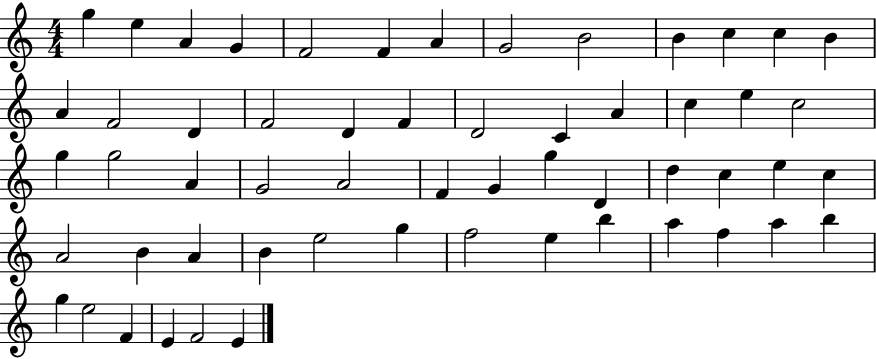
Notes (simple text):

G5/q E5/q A4/q G4/q F4/h F4/q A4/q G4/h B4/h B4/q C5/q C5/q B4/q A4/q F4/h D4/q F4/h D4/q F4/q D4/h C4/q A4/q C5/q E5/q C5/h G5/q G5/h A4/q G4/h A4/h F4/q G4/q G5/q D4/q D5/q C5/q E5/q C5/q A4/h B4/q A4/q B4/q E5/h G5/q F5/h E5/q B5/q A5/q F5/q A5/q B5/q G5/q E5/h F4/q E4/q F4/h E4/q